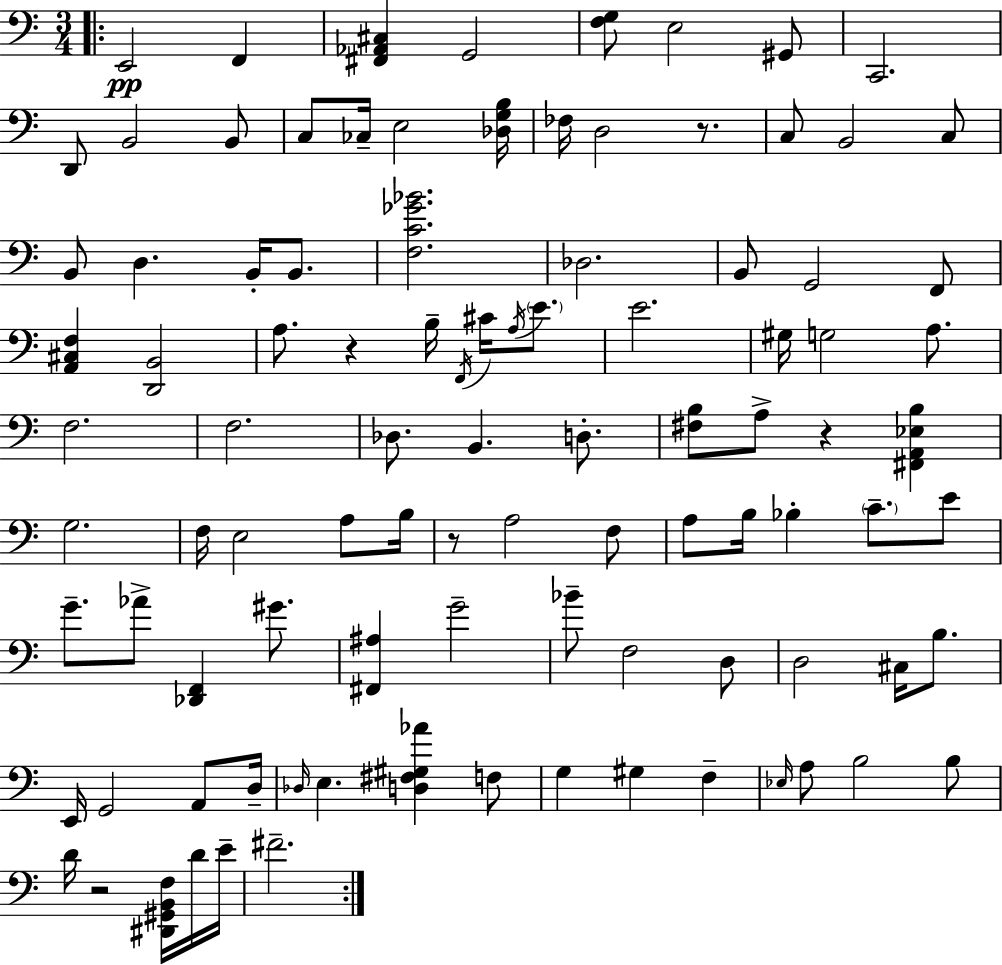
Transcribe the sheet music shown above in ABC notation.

X:1
T:
M:3/4
L:1/8
K:Am clef=bass
|: !pp!E,,4 F,,2 | [^F,,_A,,^C,]2 G,,4 | [F,G,] E,4 ^G,, | C,,6 |
D,, B,,4 B,, | C, !tenuto!_C,/2 E,4 [_D,G,B,]/2 | _F,/2 D,4 z3/2 | C, B,,4 C, |
B,, D,3 .B,,/2 B,,3/2 | [F,C_G_B]6 | _D,6 | B,, G,,4 F,, |
[A,,^C,F,]2 [D,,B,,]4 | A,3/2 z2 !tenuto!B,/2 {/F,,/2} ^C/2 {/A,/2} E3/2 | E6 | ^G,/2 =G,4 A,3/2 |
F,6 | F,6 | _D,3/2 B,,3 .=D,3/2 | [^F,B,] !accent!A, z2 [^F,,A,,_E,B,]2 |
G,6 | F,/2 E,4 A, B,/2 | z A,4 F, | A, B,/2 ._B,2 !tenuto!C3/2 E |
!tenuto!G3/2 !accent!_A [_D,,F,,]2 ^G3/2 | [^F,,^A,]2 !tenuto!G4 | !tenuto!_B F,4 D, | D,4 ^C,/2 B,3/2 |
E,,/2 G,,4 A,, !tenuto!D,/2 | {_D,/2} E,3 [=D,^F,^G,_A]2 =F, | G,2 ^G,2 !tenuto!F,2 | {_E,/2} A, B,4 B, |
D/2 z4 [^D,,^G,,B,,F,]/2 =D/2 !tenuto!E/2 | !tenuto!^F6 :|